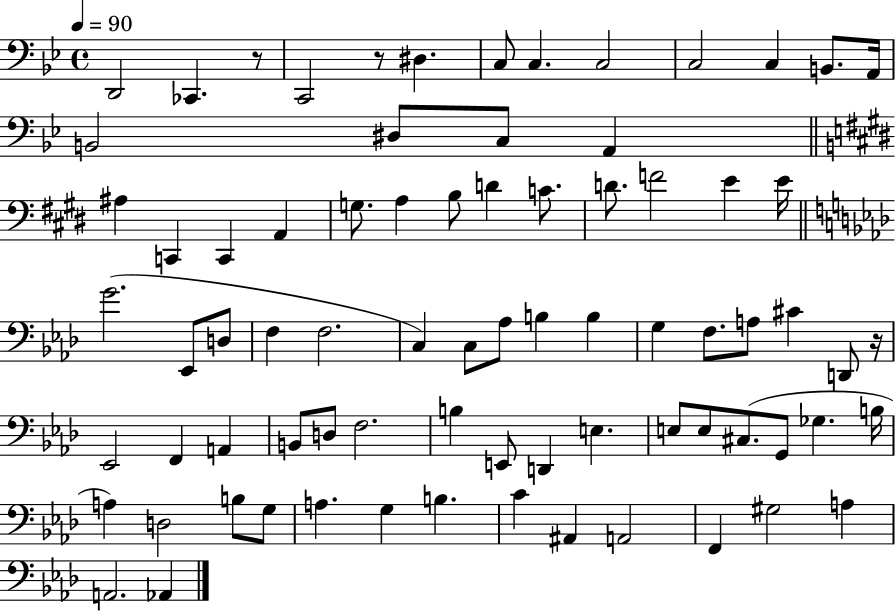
D2/h Cb2/q. R/e C2/h R/e D#3/q. C3/e C3/q. C3/h C3/h C3/q B2/e. A2/s B2/h D#3/e C3/e A2/q A#3/q C2/q C2/q A2/q G3/e. A3/q B3/e D4/q C4/e. D4/e. F4/h E4/q E4/s G4/h. Eb2/e D3/e F3/q F3/h. C3/q C3/e Ab3/e B3/q B3/q G3/q F3/e. A3/e C#4/q D2/e R/s Eb2/h F2/q A2/q B2/e D3/e F3/h. B3/q E2/e D2/q E3/q. E3/e E3/e C#3/e. G2/e Gb3/q. B3/s A3/q D3/h B3/e G3/e A3/q. G3/q B3/q. C4/q A#2/q A2/h F2/q G#3/h A3/q A2/h. Ab2/q